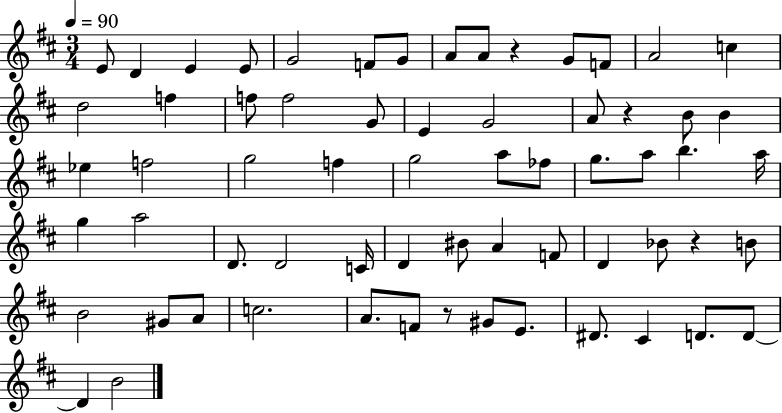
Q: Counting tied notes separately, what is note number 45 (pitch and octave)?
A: Bb4